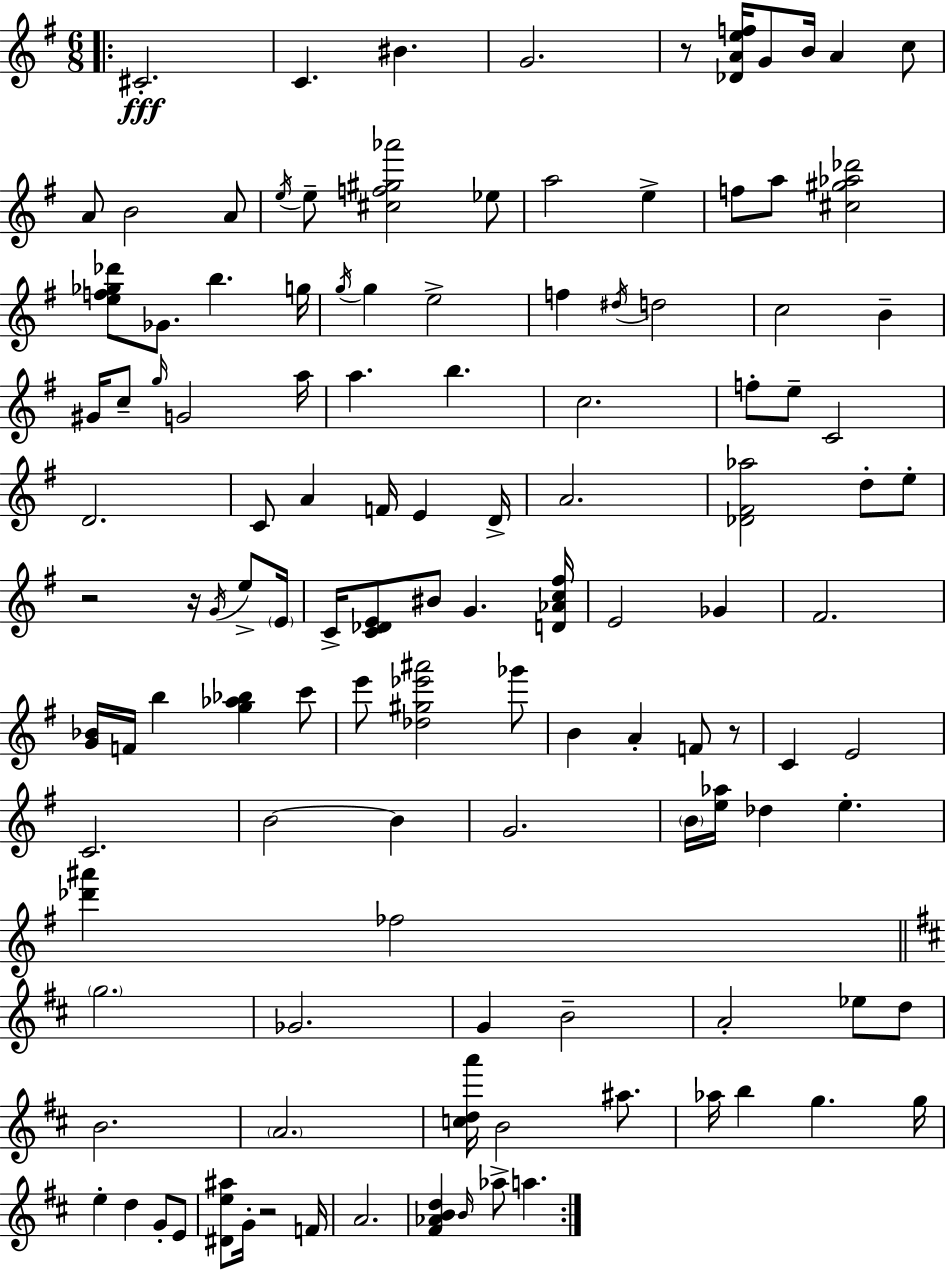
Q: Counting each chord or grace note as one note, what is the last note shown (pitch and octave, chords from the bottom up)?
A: A5